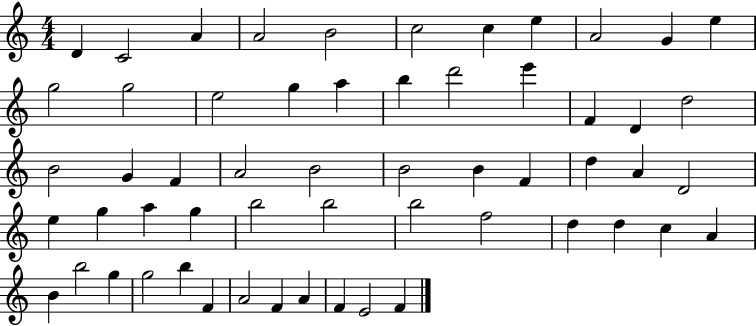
{
  \clef treble
  \numericTimeSignature
  \time 4/4
  \key c \major
  d'4 c'2 a'4 | a'2 b'2 | c''2 c''4 e''4 | a'2 g'4 e''4 | \break g''2 g''2 | e''2 g''4 a''4 | b''4 d'''2 e'''4 | f'4 d'4 d''2 | \break b'2 g'4 f'4 | a'2 b'2 | b'2 b'4 f'4 | d''4 a'4 d'2 | \break e''4 g''4 a''4 g''4 | b''2 b''2 | b''2 f''2 | d''4 d''4 c''4 a'4 | \break b'4 b''2 g''4 | g''2 b''4 f'4 | a'2 f'4 a'4 | f'4 e'2 f'4 | \break \bar "|."
}